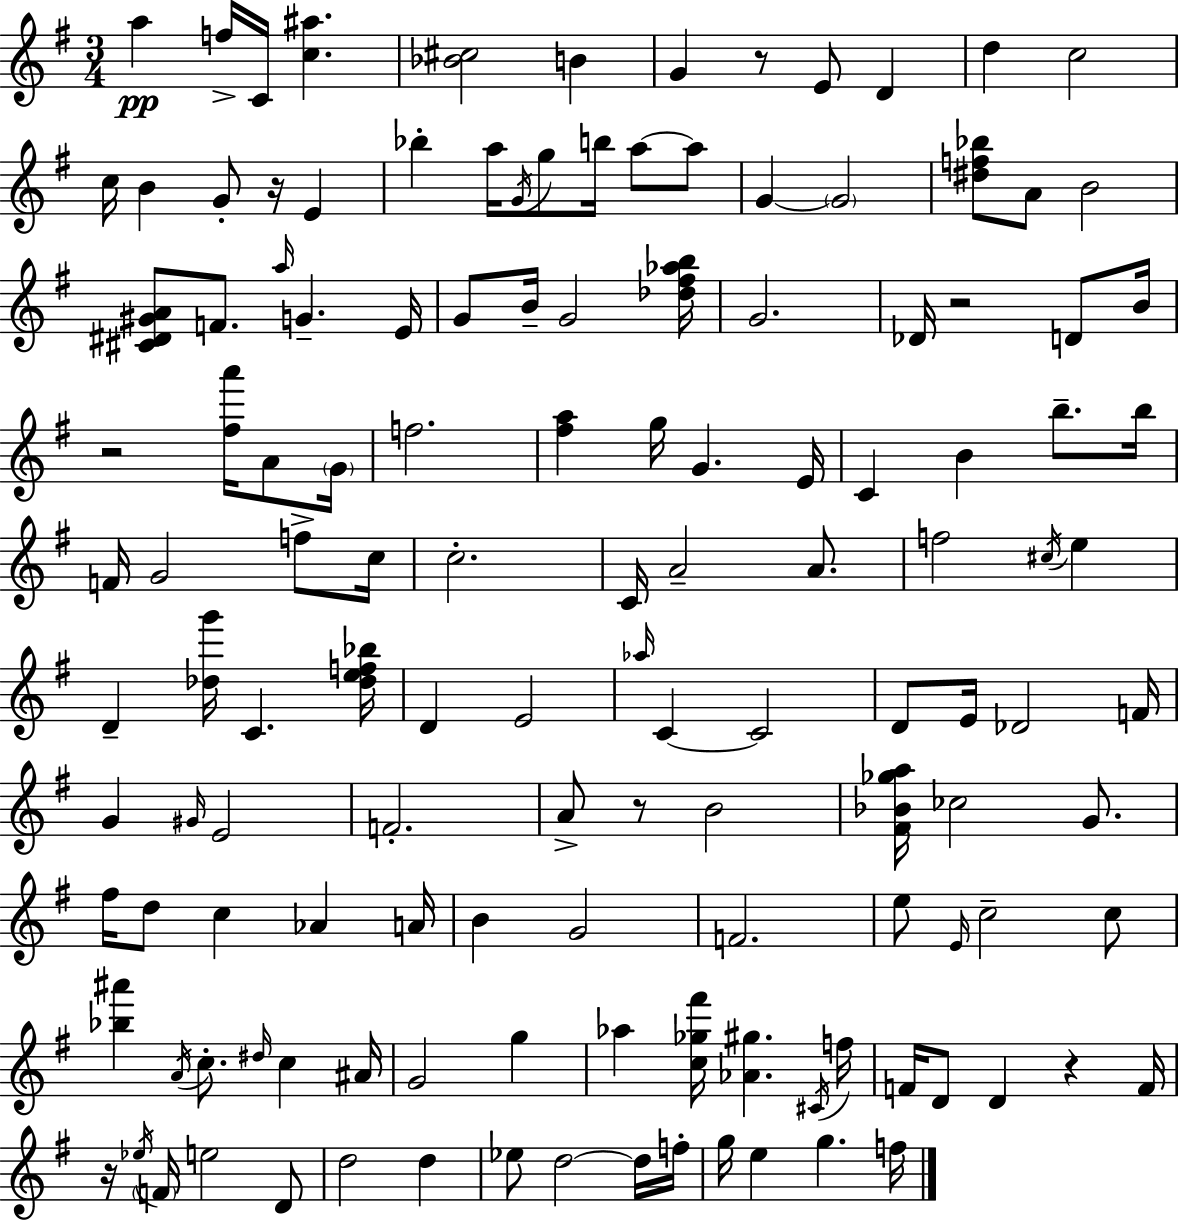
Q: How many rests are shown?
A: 7